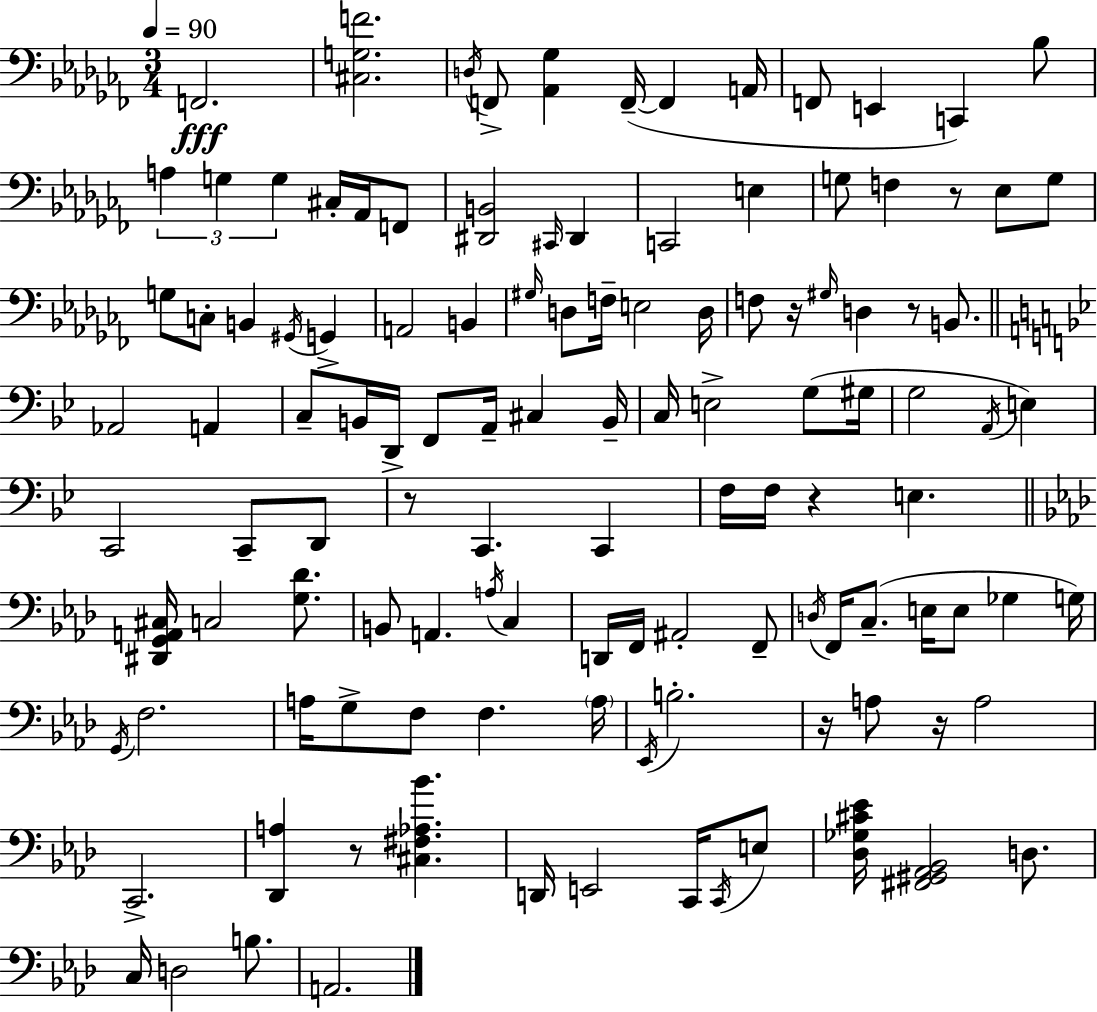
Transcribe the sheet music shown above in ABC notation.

X:1
T:
M:3/4
L:1/8
Q:1/4=90
K:Abm clef=bass
!fff!=F,,6 | [^C,=G,=F]6 | {/=D,/2} !accent!=F,, [A,,G,]2 (!tenuto!=F,,/2- =F,,2 =A,,/2 | =F,, =E,,2 =C,,2) B, |
(3=A,2 =G,2 =G,2 .^C,/2 _A,,/2 =F,, | [^D,,=B,,]4 {^C,,/2} ^D,,2 | =C,,4 =E,2 | =G, =F,2 z E, =G, |
=G, .=C, =B,,2 {/^G,,/2} !accent!=G,,2 | =A,,4 =B,,2 | {^G,/2} =D, !tenuto!=F,/2 =E,4 =D,/2 | =F, z/2 {^G,/2} =D,2 z =B,,3/2 ||
K:Bb clef=bass
_A,,4 =A,,2 | !tenuto!C, =B,,/2 !accent!D,,/2 F,, !tenuto!A,,/2 ^C,2 !tenuto!=B,,/2 | C,/2 !accent!=E,4 (G, ^G,/2 | G,4 {/A,,/2} =E,2) |
C,,4 !tenuto!C,, D,, | z C,,3 C,,2 | F,/2 F,/2 z2 =E,3 ||
K:Ab clef=bass
[^D,,G,,=A,,^C,]/2 =C,4 [G,_D]3/2 | =B,, =A,,3 {/=A,/2} C,2 | =D,,/2 F,,/2 .^A,,4 !tenuto!F,, | {/=D,/2} F,,/2 (!tenuto!C,3/2 =E,/2 =E, _G,2 =G,/2) |
{/G,,/2} F,6 | =A,/2 !accent!G, F, F,3 =A,/2 | {/E,,/2} .=B,6 | z/2 =A, z/2 =A,4 |
!accent!C,,6 | [D,,=A,]2 z [^C,^F,_A,B]3 | =D,,/2 =E,,4 C,,/2 {/C,,/2} =E, | [D,_G,^CE]/2 [^F,,^G,,A,,B,,]4 =D,3/2 |
C,/2 =D,4 =B,3/2 | =A,,6 |]